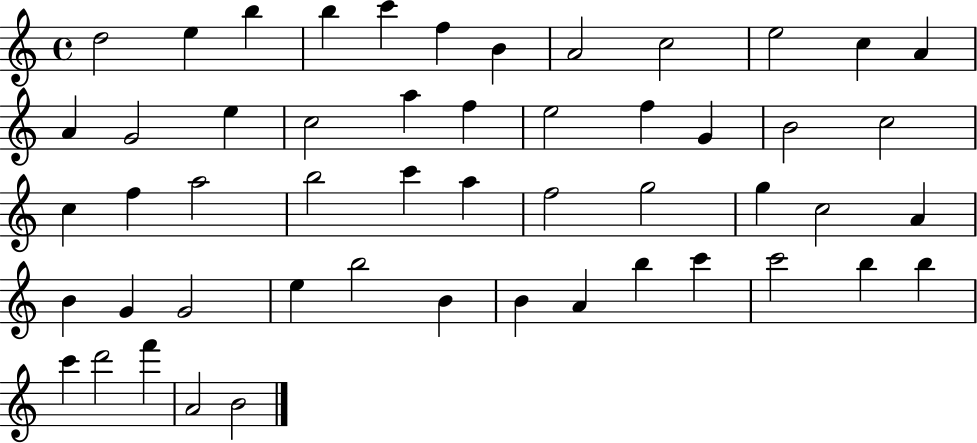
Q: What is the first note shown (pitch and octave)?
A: D5